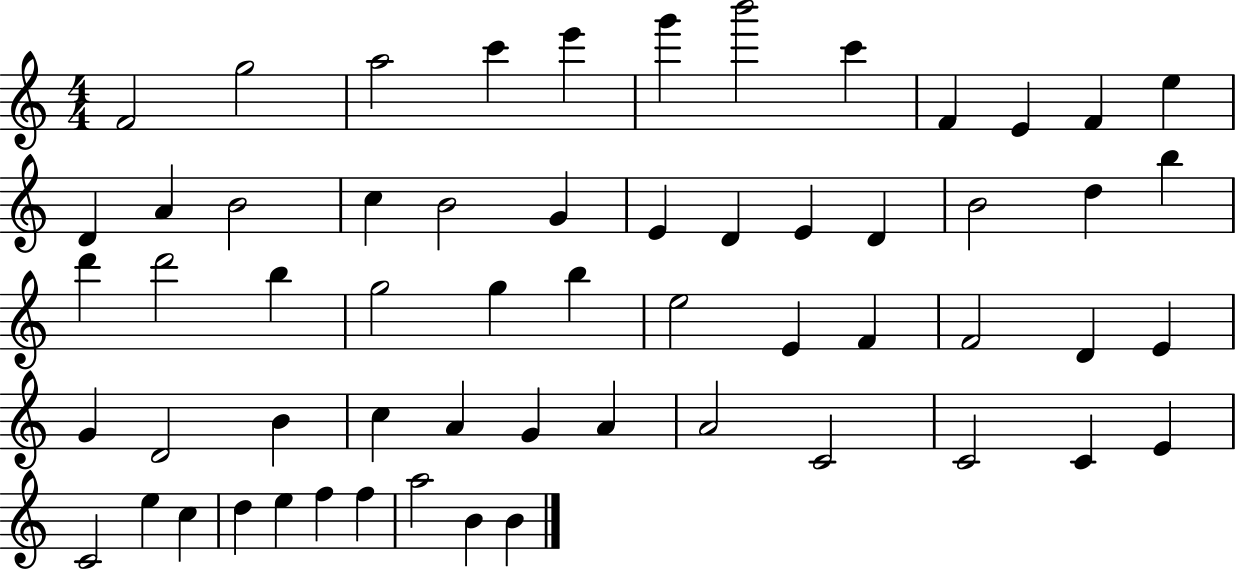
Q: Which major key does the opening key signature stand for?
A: C major